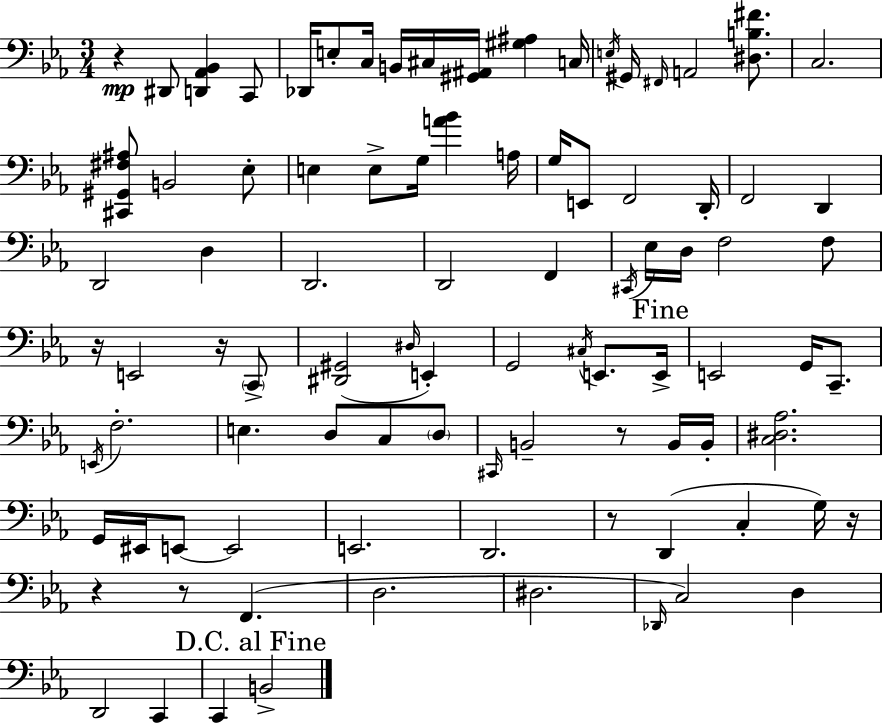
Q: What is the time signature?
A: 3/4